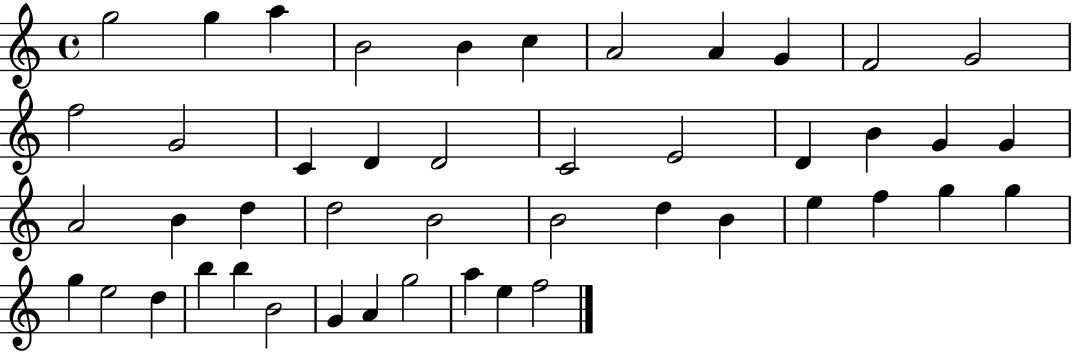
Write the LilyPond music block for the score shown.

{
  \clef treble
  \time 4/4
  \defaultTimeSignature
  \key c \major
  g''2 g''4 a''4 | b'2 b'4 c''4 | a'2 a'4 g'4 | f'2 g'2 | \break f''2 g'2 | c'4 d'4 d'2 | c'2 e'2 | d'4 b'4 g'4 g'4 | \break a'2 b'4 d''4 | d''2 b'2 | b'2 d''4 b'4 | e''4 f''4 g''4 g''4 | \break g''4 e''2 d''4 | b''4 b''4 b'2 | g'4 a'4 g''2 | a''4 e''4 f''2 | \break \bar "|."
}